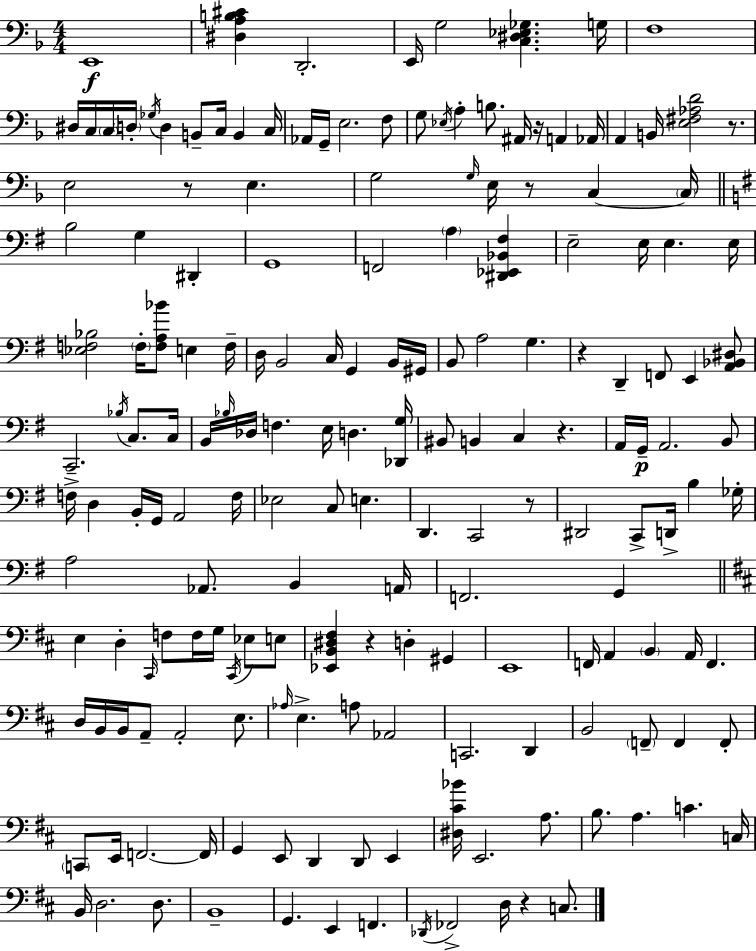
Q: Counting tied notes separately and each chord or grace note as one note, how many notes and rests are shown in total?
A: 178